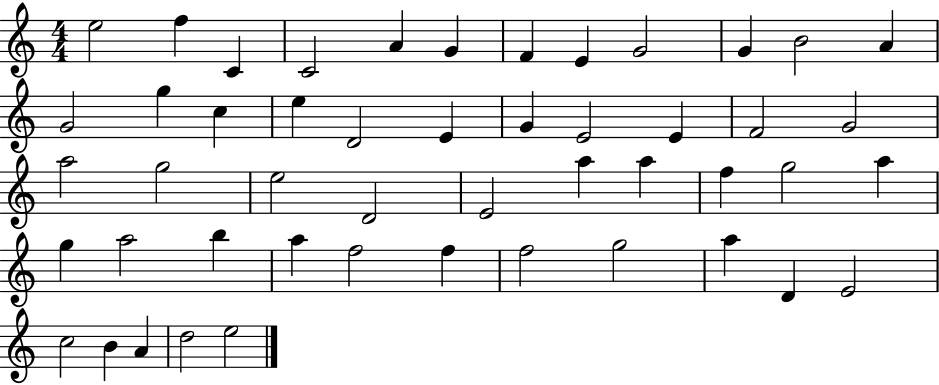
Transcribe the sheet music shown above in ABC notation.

X:1
T:
M:4/4
L:1/8
K:C
e4 f2 C2 | C4 A2 G2 | F2 E2 G4 | G2 B4 A2 |
G4 g2 c2 | e2 D4 E2 | G2 E4 E2 | F4 G4 |
a4 g4 | e4 D4 | E4 a2 a2 | f2 g4 a2 |
g2 a4 b2 | a2 f4 f2 | f4 g4 | a2 D2 E4 |
c4 B2 A2 | d4 e4 |]